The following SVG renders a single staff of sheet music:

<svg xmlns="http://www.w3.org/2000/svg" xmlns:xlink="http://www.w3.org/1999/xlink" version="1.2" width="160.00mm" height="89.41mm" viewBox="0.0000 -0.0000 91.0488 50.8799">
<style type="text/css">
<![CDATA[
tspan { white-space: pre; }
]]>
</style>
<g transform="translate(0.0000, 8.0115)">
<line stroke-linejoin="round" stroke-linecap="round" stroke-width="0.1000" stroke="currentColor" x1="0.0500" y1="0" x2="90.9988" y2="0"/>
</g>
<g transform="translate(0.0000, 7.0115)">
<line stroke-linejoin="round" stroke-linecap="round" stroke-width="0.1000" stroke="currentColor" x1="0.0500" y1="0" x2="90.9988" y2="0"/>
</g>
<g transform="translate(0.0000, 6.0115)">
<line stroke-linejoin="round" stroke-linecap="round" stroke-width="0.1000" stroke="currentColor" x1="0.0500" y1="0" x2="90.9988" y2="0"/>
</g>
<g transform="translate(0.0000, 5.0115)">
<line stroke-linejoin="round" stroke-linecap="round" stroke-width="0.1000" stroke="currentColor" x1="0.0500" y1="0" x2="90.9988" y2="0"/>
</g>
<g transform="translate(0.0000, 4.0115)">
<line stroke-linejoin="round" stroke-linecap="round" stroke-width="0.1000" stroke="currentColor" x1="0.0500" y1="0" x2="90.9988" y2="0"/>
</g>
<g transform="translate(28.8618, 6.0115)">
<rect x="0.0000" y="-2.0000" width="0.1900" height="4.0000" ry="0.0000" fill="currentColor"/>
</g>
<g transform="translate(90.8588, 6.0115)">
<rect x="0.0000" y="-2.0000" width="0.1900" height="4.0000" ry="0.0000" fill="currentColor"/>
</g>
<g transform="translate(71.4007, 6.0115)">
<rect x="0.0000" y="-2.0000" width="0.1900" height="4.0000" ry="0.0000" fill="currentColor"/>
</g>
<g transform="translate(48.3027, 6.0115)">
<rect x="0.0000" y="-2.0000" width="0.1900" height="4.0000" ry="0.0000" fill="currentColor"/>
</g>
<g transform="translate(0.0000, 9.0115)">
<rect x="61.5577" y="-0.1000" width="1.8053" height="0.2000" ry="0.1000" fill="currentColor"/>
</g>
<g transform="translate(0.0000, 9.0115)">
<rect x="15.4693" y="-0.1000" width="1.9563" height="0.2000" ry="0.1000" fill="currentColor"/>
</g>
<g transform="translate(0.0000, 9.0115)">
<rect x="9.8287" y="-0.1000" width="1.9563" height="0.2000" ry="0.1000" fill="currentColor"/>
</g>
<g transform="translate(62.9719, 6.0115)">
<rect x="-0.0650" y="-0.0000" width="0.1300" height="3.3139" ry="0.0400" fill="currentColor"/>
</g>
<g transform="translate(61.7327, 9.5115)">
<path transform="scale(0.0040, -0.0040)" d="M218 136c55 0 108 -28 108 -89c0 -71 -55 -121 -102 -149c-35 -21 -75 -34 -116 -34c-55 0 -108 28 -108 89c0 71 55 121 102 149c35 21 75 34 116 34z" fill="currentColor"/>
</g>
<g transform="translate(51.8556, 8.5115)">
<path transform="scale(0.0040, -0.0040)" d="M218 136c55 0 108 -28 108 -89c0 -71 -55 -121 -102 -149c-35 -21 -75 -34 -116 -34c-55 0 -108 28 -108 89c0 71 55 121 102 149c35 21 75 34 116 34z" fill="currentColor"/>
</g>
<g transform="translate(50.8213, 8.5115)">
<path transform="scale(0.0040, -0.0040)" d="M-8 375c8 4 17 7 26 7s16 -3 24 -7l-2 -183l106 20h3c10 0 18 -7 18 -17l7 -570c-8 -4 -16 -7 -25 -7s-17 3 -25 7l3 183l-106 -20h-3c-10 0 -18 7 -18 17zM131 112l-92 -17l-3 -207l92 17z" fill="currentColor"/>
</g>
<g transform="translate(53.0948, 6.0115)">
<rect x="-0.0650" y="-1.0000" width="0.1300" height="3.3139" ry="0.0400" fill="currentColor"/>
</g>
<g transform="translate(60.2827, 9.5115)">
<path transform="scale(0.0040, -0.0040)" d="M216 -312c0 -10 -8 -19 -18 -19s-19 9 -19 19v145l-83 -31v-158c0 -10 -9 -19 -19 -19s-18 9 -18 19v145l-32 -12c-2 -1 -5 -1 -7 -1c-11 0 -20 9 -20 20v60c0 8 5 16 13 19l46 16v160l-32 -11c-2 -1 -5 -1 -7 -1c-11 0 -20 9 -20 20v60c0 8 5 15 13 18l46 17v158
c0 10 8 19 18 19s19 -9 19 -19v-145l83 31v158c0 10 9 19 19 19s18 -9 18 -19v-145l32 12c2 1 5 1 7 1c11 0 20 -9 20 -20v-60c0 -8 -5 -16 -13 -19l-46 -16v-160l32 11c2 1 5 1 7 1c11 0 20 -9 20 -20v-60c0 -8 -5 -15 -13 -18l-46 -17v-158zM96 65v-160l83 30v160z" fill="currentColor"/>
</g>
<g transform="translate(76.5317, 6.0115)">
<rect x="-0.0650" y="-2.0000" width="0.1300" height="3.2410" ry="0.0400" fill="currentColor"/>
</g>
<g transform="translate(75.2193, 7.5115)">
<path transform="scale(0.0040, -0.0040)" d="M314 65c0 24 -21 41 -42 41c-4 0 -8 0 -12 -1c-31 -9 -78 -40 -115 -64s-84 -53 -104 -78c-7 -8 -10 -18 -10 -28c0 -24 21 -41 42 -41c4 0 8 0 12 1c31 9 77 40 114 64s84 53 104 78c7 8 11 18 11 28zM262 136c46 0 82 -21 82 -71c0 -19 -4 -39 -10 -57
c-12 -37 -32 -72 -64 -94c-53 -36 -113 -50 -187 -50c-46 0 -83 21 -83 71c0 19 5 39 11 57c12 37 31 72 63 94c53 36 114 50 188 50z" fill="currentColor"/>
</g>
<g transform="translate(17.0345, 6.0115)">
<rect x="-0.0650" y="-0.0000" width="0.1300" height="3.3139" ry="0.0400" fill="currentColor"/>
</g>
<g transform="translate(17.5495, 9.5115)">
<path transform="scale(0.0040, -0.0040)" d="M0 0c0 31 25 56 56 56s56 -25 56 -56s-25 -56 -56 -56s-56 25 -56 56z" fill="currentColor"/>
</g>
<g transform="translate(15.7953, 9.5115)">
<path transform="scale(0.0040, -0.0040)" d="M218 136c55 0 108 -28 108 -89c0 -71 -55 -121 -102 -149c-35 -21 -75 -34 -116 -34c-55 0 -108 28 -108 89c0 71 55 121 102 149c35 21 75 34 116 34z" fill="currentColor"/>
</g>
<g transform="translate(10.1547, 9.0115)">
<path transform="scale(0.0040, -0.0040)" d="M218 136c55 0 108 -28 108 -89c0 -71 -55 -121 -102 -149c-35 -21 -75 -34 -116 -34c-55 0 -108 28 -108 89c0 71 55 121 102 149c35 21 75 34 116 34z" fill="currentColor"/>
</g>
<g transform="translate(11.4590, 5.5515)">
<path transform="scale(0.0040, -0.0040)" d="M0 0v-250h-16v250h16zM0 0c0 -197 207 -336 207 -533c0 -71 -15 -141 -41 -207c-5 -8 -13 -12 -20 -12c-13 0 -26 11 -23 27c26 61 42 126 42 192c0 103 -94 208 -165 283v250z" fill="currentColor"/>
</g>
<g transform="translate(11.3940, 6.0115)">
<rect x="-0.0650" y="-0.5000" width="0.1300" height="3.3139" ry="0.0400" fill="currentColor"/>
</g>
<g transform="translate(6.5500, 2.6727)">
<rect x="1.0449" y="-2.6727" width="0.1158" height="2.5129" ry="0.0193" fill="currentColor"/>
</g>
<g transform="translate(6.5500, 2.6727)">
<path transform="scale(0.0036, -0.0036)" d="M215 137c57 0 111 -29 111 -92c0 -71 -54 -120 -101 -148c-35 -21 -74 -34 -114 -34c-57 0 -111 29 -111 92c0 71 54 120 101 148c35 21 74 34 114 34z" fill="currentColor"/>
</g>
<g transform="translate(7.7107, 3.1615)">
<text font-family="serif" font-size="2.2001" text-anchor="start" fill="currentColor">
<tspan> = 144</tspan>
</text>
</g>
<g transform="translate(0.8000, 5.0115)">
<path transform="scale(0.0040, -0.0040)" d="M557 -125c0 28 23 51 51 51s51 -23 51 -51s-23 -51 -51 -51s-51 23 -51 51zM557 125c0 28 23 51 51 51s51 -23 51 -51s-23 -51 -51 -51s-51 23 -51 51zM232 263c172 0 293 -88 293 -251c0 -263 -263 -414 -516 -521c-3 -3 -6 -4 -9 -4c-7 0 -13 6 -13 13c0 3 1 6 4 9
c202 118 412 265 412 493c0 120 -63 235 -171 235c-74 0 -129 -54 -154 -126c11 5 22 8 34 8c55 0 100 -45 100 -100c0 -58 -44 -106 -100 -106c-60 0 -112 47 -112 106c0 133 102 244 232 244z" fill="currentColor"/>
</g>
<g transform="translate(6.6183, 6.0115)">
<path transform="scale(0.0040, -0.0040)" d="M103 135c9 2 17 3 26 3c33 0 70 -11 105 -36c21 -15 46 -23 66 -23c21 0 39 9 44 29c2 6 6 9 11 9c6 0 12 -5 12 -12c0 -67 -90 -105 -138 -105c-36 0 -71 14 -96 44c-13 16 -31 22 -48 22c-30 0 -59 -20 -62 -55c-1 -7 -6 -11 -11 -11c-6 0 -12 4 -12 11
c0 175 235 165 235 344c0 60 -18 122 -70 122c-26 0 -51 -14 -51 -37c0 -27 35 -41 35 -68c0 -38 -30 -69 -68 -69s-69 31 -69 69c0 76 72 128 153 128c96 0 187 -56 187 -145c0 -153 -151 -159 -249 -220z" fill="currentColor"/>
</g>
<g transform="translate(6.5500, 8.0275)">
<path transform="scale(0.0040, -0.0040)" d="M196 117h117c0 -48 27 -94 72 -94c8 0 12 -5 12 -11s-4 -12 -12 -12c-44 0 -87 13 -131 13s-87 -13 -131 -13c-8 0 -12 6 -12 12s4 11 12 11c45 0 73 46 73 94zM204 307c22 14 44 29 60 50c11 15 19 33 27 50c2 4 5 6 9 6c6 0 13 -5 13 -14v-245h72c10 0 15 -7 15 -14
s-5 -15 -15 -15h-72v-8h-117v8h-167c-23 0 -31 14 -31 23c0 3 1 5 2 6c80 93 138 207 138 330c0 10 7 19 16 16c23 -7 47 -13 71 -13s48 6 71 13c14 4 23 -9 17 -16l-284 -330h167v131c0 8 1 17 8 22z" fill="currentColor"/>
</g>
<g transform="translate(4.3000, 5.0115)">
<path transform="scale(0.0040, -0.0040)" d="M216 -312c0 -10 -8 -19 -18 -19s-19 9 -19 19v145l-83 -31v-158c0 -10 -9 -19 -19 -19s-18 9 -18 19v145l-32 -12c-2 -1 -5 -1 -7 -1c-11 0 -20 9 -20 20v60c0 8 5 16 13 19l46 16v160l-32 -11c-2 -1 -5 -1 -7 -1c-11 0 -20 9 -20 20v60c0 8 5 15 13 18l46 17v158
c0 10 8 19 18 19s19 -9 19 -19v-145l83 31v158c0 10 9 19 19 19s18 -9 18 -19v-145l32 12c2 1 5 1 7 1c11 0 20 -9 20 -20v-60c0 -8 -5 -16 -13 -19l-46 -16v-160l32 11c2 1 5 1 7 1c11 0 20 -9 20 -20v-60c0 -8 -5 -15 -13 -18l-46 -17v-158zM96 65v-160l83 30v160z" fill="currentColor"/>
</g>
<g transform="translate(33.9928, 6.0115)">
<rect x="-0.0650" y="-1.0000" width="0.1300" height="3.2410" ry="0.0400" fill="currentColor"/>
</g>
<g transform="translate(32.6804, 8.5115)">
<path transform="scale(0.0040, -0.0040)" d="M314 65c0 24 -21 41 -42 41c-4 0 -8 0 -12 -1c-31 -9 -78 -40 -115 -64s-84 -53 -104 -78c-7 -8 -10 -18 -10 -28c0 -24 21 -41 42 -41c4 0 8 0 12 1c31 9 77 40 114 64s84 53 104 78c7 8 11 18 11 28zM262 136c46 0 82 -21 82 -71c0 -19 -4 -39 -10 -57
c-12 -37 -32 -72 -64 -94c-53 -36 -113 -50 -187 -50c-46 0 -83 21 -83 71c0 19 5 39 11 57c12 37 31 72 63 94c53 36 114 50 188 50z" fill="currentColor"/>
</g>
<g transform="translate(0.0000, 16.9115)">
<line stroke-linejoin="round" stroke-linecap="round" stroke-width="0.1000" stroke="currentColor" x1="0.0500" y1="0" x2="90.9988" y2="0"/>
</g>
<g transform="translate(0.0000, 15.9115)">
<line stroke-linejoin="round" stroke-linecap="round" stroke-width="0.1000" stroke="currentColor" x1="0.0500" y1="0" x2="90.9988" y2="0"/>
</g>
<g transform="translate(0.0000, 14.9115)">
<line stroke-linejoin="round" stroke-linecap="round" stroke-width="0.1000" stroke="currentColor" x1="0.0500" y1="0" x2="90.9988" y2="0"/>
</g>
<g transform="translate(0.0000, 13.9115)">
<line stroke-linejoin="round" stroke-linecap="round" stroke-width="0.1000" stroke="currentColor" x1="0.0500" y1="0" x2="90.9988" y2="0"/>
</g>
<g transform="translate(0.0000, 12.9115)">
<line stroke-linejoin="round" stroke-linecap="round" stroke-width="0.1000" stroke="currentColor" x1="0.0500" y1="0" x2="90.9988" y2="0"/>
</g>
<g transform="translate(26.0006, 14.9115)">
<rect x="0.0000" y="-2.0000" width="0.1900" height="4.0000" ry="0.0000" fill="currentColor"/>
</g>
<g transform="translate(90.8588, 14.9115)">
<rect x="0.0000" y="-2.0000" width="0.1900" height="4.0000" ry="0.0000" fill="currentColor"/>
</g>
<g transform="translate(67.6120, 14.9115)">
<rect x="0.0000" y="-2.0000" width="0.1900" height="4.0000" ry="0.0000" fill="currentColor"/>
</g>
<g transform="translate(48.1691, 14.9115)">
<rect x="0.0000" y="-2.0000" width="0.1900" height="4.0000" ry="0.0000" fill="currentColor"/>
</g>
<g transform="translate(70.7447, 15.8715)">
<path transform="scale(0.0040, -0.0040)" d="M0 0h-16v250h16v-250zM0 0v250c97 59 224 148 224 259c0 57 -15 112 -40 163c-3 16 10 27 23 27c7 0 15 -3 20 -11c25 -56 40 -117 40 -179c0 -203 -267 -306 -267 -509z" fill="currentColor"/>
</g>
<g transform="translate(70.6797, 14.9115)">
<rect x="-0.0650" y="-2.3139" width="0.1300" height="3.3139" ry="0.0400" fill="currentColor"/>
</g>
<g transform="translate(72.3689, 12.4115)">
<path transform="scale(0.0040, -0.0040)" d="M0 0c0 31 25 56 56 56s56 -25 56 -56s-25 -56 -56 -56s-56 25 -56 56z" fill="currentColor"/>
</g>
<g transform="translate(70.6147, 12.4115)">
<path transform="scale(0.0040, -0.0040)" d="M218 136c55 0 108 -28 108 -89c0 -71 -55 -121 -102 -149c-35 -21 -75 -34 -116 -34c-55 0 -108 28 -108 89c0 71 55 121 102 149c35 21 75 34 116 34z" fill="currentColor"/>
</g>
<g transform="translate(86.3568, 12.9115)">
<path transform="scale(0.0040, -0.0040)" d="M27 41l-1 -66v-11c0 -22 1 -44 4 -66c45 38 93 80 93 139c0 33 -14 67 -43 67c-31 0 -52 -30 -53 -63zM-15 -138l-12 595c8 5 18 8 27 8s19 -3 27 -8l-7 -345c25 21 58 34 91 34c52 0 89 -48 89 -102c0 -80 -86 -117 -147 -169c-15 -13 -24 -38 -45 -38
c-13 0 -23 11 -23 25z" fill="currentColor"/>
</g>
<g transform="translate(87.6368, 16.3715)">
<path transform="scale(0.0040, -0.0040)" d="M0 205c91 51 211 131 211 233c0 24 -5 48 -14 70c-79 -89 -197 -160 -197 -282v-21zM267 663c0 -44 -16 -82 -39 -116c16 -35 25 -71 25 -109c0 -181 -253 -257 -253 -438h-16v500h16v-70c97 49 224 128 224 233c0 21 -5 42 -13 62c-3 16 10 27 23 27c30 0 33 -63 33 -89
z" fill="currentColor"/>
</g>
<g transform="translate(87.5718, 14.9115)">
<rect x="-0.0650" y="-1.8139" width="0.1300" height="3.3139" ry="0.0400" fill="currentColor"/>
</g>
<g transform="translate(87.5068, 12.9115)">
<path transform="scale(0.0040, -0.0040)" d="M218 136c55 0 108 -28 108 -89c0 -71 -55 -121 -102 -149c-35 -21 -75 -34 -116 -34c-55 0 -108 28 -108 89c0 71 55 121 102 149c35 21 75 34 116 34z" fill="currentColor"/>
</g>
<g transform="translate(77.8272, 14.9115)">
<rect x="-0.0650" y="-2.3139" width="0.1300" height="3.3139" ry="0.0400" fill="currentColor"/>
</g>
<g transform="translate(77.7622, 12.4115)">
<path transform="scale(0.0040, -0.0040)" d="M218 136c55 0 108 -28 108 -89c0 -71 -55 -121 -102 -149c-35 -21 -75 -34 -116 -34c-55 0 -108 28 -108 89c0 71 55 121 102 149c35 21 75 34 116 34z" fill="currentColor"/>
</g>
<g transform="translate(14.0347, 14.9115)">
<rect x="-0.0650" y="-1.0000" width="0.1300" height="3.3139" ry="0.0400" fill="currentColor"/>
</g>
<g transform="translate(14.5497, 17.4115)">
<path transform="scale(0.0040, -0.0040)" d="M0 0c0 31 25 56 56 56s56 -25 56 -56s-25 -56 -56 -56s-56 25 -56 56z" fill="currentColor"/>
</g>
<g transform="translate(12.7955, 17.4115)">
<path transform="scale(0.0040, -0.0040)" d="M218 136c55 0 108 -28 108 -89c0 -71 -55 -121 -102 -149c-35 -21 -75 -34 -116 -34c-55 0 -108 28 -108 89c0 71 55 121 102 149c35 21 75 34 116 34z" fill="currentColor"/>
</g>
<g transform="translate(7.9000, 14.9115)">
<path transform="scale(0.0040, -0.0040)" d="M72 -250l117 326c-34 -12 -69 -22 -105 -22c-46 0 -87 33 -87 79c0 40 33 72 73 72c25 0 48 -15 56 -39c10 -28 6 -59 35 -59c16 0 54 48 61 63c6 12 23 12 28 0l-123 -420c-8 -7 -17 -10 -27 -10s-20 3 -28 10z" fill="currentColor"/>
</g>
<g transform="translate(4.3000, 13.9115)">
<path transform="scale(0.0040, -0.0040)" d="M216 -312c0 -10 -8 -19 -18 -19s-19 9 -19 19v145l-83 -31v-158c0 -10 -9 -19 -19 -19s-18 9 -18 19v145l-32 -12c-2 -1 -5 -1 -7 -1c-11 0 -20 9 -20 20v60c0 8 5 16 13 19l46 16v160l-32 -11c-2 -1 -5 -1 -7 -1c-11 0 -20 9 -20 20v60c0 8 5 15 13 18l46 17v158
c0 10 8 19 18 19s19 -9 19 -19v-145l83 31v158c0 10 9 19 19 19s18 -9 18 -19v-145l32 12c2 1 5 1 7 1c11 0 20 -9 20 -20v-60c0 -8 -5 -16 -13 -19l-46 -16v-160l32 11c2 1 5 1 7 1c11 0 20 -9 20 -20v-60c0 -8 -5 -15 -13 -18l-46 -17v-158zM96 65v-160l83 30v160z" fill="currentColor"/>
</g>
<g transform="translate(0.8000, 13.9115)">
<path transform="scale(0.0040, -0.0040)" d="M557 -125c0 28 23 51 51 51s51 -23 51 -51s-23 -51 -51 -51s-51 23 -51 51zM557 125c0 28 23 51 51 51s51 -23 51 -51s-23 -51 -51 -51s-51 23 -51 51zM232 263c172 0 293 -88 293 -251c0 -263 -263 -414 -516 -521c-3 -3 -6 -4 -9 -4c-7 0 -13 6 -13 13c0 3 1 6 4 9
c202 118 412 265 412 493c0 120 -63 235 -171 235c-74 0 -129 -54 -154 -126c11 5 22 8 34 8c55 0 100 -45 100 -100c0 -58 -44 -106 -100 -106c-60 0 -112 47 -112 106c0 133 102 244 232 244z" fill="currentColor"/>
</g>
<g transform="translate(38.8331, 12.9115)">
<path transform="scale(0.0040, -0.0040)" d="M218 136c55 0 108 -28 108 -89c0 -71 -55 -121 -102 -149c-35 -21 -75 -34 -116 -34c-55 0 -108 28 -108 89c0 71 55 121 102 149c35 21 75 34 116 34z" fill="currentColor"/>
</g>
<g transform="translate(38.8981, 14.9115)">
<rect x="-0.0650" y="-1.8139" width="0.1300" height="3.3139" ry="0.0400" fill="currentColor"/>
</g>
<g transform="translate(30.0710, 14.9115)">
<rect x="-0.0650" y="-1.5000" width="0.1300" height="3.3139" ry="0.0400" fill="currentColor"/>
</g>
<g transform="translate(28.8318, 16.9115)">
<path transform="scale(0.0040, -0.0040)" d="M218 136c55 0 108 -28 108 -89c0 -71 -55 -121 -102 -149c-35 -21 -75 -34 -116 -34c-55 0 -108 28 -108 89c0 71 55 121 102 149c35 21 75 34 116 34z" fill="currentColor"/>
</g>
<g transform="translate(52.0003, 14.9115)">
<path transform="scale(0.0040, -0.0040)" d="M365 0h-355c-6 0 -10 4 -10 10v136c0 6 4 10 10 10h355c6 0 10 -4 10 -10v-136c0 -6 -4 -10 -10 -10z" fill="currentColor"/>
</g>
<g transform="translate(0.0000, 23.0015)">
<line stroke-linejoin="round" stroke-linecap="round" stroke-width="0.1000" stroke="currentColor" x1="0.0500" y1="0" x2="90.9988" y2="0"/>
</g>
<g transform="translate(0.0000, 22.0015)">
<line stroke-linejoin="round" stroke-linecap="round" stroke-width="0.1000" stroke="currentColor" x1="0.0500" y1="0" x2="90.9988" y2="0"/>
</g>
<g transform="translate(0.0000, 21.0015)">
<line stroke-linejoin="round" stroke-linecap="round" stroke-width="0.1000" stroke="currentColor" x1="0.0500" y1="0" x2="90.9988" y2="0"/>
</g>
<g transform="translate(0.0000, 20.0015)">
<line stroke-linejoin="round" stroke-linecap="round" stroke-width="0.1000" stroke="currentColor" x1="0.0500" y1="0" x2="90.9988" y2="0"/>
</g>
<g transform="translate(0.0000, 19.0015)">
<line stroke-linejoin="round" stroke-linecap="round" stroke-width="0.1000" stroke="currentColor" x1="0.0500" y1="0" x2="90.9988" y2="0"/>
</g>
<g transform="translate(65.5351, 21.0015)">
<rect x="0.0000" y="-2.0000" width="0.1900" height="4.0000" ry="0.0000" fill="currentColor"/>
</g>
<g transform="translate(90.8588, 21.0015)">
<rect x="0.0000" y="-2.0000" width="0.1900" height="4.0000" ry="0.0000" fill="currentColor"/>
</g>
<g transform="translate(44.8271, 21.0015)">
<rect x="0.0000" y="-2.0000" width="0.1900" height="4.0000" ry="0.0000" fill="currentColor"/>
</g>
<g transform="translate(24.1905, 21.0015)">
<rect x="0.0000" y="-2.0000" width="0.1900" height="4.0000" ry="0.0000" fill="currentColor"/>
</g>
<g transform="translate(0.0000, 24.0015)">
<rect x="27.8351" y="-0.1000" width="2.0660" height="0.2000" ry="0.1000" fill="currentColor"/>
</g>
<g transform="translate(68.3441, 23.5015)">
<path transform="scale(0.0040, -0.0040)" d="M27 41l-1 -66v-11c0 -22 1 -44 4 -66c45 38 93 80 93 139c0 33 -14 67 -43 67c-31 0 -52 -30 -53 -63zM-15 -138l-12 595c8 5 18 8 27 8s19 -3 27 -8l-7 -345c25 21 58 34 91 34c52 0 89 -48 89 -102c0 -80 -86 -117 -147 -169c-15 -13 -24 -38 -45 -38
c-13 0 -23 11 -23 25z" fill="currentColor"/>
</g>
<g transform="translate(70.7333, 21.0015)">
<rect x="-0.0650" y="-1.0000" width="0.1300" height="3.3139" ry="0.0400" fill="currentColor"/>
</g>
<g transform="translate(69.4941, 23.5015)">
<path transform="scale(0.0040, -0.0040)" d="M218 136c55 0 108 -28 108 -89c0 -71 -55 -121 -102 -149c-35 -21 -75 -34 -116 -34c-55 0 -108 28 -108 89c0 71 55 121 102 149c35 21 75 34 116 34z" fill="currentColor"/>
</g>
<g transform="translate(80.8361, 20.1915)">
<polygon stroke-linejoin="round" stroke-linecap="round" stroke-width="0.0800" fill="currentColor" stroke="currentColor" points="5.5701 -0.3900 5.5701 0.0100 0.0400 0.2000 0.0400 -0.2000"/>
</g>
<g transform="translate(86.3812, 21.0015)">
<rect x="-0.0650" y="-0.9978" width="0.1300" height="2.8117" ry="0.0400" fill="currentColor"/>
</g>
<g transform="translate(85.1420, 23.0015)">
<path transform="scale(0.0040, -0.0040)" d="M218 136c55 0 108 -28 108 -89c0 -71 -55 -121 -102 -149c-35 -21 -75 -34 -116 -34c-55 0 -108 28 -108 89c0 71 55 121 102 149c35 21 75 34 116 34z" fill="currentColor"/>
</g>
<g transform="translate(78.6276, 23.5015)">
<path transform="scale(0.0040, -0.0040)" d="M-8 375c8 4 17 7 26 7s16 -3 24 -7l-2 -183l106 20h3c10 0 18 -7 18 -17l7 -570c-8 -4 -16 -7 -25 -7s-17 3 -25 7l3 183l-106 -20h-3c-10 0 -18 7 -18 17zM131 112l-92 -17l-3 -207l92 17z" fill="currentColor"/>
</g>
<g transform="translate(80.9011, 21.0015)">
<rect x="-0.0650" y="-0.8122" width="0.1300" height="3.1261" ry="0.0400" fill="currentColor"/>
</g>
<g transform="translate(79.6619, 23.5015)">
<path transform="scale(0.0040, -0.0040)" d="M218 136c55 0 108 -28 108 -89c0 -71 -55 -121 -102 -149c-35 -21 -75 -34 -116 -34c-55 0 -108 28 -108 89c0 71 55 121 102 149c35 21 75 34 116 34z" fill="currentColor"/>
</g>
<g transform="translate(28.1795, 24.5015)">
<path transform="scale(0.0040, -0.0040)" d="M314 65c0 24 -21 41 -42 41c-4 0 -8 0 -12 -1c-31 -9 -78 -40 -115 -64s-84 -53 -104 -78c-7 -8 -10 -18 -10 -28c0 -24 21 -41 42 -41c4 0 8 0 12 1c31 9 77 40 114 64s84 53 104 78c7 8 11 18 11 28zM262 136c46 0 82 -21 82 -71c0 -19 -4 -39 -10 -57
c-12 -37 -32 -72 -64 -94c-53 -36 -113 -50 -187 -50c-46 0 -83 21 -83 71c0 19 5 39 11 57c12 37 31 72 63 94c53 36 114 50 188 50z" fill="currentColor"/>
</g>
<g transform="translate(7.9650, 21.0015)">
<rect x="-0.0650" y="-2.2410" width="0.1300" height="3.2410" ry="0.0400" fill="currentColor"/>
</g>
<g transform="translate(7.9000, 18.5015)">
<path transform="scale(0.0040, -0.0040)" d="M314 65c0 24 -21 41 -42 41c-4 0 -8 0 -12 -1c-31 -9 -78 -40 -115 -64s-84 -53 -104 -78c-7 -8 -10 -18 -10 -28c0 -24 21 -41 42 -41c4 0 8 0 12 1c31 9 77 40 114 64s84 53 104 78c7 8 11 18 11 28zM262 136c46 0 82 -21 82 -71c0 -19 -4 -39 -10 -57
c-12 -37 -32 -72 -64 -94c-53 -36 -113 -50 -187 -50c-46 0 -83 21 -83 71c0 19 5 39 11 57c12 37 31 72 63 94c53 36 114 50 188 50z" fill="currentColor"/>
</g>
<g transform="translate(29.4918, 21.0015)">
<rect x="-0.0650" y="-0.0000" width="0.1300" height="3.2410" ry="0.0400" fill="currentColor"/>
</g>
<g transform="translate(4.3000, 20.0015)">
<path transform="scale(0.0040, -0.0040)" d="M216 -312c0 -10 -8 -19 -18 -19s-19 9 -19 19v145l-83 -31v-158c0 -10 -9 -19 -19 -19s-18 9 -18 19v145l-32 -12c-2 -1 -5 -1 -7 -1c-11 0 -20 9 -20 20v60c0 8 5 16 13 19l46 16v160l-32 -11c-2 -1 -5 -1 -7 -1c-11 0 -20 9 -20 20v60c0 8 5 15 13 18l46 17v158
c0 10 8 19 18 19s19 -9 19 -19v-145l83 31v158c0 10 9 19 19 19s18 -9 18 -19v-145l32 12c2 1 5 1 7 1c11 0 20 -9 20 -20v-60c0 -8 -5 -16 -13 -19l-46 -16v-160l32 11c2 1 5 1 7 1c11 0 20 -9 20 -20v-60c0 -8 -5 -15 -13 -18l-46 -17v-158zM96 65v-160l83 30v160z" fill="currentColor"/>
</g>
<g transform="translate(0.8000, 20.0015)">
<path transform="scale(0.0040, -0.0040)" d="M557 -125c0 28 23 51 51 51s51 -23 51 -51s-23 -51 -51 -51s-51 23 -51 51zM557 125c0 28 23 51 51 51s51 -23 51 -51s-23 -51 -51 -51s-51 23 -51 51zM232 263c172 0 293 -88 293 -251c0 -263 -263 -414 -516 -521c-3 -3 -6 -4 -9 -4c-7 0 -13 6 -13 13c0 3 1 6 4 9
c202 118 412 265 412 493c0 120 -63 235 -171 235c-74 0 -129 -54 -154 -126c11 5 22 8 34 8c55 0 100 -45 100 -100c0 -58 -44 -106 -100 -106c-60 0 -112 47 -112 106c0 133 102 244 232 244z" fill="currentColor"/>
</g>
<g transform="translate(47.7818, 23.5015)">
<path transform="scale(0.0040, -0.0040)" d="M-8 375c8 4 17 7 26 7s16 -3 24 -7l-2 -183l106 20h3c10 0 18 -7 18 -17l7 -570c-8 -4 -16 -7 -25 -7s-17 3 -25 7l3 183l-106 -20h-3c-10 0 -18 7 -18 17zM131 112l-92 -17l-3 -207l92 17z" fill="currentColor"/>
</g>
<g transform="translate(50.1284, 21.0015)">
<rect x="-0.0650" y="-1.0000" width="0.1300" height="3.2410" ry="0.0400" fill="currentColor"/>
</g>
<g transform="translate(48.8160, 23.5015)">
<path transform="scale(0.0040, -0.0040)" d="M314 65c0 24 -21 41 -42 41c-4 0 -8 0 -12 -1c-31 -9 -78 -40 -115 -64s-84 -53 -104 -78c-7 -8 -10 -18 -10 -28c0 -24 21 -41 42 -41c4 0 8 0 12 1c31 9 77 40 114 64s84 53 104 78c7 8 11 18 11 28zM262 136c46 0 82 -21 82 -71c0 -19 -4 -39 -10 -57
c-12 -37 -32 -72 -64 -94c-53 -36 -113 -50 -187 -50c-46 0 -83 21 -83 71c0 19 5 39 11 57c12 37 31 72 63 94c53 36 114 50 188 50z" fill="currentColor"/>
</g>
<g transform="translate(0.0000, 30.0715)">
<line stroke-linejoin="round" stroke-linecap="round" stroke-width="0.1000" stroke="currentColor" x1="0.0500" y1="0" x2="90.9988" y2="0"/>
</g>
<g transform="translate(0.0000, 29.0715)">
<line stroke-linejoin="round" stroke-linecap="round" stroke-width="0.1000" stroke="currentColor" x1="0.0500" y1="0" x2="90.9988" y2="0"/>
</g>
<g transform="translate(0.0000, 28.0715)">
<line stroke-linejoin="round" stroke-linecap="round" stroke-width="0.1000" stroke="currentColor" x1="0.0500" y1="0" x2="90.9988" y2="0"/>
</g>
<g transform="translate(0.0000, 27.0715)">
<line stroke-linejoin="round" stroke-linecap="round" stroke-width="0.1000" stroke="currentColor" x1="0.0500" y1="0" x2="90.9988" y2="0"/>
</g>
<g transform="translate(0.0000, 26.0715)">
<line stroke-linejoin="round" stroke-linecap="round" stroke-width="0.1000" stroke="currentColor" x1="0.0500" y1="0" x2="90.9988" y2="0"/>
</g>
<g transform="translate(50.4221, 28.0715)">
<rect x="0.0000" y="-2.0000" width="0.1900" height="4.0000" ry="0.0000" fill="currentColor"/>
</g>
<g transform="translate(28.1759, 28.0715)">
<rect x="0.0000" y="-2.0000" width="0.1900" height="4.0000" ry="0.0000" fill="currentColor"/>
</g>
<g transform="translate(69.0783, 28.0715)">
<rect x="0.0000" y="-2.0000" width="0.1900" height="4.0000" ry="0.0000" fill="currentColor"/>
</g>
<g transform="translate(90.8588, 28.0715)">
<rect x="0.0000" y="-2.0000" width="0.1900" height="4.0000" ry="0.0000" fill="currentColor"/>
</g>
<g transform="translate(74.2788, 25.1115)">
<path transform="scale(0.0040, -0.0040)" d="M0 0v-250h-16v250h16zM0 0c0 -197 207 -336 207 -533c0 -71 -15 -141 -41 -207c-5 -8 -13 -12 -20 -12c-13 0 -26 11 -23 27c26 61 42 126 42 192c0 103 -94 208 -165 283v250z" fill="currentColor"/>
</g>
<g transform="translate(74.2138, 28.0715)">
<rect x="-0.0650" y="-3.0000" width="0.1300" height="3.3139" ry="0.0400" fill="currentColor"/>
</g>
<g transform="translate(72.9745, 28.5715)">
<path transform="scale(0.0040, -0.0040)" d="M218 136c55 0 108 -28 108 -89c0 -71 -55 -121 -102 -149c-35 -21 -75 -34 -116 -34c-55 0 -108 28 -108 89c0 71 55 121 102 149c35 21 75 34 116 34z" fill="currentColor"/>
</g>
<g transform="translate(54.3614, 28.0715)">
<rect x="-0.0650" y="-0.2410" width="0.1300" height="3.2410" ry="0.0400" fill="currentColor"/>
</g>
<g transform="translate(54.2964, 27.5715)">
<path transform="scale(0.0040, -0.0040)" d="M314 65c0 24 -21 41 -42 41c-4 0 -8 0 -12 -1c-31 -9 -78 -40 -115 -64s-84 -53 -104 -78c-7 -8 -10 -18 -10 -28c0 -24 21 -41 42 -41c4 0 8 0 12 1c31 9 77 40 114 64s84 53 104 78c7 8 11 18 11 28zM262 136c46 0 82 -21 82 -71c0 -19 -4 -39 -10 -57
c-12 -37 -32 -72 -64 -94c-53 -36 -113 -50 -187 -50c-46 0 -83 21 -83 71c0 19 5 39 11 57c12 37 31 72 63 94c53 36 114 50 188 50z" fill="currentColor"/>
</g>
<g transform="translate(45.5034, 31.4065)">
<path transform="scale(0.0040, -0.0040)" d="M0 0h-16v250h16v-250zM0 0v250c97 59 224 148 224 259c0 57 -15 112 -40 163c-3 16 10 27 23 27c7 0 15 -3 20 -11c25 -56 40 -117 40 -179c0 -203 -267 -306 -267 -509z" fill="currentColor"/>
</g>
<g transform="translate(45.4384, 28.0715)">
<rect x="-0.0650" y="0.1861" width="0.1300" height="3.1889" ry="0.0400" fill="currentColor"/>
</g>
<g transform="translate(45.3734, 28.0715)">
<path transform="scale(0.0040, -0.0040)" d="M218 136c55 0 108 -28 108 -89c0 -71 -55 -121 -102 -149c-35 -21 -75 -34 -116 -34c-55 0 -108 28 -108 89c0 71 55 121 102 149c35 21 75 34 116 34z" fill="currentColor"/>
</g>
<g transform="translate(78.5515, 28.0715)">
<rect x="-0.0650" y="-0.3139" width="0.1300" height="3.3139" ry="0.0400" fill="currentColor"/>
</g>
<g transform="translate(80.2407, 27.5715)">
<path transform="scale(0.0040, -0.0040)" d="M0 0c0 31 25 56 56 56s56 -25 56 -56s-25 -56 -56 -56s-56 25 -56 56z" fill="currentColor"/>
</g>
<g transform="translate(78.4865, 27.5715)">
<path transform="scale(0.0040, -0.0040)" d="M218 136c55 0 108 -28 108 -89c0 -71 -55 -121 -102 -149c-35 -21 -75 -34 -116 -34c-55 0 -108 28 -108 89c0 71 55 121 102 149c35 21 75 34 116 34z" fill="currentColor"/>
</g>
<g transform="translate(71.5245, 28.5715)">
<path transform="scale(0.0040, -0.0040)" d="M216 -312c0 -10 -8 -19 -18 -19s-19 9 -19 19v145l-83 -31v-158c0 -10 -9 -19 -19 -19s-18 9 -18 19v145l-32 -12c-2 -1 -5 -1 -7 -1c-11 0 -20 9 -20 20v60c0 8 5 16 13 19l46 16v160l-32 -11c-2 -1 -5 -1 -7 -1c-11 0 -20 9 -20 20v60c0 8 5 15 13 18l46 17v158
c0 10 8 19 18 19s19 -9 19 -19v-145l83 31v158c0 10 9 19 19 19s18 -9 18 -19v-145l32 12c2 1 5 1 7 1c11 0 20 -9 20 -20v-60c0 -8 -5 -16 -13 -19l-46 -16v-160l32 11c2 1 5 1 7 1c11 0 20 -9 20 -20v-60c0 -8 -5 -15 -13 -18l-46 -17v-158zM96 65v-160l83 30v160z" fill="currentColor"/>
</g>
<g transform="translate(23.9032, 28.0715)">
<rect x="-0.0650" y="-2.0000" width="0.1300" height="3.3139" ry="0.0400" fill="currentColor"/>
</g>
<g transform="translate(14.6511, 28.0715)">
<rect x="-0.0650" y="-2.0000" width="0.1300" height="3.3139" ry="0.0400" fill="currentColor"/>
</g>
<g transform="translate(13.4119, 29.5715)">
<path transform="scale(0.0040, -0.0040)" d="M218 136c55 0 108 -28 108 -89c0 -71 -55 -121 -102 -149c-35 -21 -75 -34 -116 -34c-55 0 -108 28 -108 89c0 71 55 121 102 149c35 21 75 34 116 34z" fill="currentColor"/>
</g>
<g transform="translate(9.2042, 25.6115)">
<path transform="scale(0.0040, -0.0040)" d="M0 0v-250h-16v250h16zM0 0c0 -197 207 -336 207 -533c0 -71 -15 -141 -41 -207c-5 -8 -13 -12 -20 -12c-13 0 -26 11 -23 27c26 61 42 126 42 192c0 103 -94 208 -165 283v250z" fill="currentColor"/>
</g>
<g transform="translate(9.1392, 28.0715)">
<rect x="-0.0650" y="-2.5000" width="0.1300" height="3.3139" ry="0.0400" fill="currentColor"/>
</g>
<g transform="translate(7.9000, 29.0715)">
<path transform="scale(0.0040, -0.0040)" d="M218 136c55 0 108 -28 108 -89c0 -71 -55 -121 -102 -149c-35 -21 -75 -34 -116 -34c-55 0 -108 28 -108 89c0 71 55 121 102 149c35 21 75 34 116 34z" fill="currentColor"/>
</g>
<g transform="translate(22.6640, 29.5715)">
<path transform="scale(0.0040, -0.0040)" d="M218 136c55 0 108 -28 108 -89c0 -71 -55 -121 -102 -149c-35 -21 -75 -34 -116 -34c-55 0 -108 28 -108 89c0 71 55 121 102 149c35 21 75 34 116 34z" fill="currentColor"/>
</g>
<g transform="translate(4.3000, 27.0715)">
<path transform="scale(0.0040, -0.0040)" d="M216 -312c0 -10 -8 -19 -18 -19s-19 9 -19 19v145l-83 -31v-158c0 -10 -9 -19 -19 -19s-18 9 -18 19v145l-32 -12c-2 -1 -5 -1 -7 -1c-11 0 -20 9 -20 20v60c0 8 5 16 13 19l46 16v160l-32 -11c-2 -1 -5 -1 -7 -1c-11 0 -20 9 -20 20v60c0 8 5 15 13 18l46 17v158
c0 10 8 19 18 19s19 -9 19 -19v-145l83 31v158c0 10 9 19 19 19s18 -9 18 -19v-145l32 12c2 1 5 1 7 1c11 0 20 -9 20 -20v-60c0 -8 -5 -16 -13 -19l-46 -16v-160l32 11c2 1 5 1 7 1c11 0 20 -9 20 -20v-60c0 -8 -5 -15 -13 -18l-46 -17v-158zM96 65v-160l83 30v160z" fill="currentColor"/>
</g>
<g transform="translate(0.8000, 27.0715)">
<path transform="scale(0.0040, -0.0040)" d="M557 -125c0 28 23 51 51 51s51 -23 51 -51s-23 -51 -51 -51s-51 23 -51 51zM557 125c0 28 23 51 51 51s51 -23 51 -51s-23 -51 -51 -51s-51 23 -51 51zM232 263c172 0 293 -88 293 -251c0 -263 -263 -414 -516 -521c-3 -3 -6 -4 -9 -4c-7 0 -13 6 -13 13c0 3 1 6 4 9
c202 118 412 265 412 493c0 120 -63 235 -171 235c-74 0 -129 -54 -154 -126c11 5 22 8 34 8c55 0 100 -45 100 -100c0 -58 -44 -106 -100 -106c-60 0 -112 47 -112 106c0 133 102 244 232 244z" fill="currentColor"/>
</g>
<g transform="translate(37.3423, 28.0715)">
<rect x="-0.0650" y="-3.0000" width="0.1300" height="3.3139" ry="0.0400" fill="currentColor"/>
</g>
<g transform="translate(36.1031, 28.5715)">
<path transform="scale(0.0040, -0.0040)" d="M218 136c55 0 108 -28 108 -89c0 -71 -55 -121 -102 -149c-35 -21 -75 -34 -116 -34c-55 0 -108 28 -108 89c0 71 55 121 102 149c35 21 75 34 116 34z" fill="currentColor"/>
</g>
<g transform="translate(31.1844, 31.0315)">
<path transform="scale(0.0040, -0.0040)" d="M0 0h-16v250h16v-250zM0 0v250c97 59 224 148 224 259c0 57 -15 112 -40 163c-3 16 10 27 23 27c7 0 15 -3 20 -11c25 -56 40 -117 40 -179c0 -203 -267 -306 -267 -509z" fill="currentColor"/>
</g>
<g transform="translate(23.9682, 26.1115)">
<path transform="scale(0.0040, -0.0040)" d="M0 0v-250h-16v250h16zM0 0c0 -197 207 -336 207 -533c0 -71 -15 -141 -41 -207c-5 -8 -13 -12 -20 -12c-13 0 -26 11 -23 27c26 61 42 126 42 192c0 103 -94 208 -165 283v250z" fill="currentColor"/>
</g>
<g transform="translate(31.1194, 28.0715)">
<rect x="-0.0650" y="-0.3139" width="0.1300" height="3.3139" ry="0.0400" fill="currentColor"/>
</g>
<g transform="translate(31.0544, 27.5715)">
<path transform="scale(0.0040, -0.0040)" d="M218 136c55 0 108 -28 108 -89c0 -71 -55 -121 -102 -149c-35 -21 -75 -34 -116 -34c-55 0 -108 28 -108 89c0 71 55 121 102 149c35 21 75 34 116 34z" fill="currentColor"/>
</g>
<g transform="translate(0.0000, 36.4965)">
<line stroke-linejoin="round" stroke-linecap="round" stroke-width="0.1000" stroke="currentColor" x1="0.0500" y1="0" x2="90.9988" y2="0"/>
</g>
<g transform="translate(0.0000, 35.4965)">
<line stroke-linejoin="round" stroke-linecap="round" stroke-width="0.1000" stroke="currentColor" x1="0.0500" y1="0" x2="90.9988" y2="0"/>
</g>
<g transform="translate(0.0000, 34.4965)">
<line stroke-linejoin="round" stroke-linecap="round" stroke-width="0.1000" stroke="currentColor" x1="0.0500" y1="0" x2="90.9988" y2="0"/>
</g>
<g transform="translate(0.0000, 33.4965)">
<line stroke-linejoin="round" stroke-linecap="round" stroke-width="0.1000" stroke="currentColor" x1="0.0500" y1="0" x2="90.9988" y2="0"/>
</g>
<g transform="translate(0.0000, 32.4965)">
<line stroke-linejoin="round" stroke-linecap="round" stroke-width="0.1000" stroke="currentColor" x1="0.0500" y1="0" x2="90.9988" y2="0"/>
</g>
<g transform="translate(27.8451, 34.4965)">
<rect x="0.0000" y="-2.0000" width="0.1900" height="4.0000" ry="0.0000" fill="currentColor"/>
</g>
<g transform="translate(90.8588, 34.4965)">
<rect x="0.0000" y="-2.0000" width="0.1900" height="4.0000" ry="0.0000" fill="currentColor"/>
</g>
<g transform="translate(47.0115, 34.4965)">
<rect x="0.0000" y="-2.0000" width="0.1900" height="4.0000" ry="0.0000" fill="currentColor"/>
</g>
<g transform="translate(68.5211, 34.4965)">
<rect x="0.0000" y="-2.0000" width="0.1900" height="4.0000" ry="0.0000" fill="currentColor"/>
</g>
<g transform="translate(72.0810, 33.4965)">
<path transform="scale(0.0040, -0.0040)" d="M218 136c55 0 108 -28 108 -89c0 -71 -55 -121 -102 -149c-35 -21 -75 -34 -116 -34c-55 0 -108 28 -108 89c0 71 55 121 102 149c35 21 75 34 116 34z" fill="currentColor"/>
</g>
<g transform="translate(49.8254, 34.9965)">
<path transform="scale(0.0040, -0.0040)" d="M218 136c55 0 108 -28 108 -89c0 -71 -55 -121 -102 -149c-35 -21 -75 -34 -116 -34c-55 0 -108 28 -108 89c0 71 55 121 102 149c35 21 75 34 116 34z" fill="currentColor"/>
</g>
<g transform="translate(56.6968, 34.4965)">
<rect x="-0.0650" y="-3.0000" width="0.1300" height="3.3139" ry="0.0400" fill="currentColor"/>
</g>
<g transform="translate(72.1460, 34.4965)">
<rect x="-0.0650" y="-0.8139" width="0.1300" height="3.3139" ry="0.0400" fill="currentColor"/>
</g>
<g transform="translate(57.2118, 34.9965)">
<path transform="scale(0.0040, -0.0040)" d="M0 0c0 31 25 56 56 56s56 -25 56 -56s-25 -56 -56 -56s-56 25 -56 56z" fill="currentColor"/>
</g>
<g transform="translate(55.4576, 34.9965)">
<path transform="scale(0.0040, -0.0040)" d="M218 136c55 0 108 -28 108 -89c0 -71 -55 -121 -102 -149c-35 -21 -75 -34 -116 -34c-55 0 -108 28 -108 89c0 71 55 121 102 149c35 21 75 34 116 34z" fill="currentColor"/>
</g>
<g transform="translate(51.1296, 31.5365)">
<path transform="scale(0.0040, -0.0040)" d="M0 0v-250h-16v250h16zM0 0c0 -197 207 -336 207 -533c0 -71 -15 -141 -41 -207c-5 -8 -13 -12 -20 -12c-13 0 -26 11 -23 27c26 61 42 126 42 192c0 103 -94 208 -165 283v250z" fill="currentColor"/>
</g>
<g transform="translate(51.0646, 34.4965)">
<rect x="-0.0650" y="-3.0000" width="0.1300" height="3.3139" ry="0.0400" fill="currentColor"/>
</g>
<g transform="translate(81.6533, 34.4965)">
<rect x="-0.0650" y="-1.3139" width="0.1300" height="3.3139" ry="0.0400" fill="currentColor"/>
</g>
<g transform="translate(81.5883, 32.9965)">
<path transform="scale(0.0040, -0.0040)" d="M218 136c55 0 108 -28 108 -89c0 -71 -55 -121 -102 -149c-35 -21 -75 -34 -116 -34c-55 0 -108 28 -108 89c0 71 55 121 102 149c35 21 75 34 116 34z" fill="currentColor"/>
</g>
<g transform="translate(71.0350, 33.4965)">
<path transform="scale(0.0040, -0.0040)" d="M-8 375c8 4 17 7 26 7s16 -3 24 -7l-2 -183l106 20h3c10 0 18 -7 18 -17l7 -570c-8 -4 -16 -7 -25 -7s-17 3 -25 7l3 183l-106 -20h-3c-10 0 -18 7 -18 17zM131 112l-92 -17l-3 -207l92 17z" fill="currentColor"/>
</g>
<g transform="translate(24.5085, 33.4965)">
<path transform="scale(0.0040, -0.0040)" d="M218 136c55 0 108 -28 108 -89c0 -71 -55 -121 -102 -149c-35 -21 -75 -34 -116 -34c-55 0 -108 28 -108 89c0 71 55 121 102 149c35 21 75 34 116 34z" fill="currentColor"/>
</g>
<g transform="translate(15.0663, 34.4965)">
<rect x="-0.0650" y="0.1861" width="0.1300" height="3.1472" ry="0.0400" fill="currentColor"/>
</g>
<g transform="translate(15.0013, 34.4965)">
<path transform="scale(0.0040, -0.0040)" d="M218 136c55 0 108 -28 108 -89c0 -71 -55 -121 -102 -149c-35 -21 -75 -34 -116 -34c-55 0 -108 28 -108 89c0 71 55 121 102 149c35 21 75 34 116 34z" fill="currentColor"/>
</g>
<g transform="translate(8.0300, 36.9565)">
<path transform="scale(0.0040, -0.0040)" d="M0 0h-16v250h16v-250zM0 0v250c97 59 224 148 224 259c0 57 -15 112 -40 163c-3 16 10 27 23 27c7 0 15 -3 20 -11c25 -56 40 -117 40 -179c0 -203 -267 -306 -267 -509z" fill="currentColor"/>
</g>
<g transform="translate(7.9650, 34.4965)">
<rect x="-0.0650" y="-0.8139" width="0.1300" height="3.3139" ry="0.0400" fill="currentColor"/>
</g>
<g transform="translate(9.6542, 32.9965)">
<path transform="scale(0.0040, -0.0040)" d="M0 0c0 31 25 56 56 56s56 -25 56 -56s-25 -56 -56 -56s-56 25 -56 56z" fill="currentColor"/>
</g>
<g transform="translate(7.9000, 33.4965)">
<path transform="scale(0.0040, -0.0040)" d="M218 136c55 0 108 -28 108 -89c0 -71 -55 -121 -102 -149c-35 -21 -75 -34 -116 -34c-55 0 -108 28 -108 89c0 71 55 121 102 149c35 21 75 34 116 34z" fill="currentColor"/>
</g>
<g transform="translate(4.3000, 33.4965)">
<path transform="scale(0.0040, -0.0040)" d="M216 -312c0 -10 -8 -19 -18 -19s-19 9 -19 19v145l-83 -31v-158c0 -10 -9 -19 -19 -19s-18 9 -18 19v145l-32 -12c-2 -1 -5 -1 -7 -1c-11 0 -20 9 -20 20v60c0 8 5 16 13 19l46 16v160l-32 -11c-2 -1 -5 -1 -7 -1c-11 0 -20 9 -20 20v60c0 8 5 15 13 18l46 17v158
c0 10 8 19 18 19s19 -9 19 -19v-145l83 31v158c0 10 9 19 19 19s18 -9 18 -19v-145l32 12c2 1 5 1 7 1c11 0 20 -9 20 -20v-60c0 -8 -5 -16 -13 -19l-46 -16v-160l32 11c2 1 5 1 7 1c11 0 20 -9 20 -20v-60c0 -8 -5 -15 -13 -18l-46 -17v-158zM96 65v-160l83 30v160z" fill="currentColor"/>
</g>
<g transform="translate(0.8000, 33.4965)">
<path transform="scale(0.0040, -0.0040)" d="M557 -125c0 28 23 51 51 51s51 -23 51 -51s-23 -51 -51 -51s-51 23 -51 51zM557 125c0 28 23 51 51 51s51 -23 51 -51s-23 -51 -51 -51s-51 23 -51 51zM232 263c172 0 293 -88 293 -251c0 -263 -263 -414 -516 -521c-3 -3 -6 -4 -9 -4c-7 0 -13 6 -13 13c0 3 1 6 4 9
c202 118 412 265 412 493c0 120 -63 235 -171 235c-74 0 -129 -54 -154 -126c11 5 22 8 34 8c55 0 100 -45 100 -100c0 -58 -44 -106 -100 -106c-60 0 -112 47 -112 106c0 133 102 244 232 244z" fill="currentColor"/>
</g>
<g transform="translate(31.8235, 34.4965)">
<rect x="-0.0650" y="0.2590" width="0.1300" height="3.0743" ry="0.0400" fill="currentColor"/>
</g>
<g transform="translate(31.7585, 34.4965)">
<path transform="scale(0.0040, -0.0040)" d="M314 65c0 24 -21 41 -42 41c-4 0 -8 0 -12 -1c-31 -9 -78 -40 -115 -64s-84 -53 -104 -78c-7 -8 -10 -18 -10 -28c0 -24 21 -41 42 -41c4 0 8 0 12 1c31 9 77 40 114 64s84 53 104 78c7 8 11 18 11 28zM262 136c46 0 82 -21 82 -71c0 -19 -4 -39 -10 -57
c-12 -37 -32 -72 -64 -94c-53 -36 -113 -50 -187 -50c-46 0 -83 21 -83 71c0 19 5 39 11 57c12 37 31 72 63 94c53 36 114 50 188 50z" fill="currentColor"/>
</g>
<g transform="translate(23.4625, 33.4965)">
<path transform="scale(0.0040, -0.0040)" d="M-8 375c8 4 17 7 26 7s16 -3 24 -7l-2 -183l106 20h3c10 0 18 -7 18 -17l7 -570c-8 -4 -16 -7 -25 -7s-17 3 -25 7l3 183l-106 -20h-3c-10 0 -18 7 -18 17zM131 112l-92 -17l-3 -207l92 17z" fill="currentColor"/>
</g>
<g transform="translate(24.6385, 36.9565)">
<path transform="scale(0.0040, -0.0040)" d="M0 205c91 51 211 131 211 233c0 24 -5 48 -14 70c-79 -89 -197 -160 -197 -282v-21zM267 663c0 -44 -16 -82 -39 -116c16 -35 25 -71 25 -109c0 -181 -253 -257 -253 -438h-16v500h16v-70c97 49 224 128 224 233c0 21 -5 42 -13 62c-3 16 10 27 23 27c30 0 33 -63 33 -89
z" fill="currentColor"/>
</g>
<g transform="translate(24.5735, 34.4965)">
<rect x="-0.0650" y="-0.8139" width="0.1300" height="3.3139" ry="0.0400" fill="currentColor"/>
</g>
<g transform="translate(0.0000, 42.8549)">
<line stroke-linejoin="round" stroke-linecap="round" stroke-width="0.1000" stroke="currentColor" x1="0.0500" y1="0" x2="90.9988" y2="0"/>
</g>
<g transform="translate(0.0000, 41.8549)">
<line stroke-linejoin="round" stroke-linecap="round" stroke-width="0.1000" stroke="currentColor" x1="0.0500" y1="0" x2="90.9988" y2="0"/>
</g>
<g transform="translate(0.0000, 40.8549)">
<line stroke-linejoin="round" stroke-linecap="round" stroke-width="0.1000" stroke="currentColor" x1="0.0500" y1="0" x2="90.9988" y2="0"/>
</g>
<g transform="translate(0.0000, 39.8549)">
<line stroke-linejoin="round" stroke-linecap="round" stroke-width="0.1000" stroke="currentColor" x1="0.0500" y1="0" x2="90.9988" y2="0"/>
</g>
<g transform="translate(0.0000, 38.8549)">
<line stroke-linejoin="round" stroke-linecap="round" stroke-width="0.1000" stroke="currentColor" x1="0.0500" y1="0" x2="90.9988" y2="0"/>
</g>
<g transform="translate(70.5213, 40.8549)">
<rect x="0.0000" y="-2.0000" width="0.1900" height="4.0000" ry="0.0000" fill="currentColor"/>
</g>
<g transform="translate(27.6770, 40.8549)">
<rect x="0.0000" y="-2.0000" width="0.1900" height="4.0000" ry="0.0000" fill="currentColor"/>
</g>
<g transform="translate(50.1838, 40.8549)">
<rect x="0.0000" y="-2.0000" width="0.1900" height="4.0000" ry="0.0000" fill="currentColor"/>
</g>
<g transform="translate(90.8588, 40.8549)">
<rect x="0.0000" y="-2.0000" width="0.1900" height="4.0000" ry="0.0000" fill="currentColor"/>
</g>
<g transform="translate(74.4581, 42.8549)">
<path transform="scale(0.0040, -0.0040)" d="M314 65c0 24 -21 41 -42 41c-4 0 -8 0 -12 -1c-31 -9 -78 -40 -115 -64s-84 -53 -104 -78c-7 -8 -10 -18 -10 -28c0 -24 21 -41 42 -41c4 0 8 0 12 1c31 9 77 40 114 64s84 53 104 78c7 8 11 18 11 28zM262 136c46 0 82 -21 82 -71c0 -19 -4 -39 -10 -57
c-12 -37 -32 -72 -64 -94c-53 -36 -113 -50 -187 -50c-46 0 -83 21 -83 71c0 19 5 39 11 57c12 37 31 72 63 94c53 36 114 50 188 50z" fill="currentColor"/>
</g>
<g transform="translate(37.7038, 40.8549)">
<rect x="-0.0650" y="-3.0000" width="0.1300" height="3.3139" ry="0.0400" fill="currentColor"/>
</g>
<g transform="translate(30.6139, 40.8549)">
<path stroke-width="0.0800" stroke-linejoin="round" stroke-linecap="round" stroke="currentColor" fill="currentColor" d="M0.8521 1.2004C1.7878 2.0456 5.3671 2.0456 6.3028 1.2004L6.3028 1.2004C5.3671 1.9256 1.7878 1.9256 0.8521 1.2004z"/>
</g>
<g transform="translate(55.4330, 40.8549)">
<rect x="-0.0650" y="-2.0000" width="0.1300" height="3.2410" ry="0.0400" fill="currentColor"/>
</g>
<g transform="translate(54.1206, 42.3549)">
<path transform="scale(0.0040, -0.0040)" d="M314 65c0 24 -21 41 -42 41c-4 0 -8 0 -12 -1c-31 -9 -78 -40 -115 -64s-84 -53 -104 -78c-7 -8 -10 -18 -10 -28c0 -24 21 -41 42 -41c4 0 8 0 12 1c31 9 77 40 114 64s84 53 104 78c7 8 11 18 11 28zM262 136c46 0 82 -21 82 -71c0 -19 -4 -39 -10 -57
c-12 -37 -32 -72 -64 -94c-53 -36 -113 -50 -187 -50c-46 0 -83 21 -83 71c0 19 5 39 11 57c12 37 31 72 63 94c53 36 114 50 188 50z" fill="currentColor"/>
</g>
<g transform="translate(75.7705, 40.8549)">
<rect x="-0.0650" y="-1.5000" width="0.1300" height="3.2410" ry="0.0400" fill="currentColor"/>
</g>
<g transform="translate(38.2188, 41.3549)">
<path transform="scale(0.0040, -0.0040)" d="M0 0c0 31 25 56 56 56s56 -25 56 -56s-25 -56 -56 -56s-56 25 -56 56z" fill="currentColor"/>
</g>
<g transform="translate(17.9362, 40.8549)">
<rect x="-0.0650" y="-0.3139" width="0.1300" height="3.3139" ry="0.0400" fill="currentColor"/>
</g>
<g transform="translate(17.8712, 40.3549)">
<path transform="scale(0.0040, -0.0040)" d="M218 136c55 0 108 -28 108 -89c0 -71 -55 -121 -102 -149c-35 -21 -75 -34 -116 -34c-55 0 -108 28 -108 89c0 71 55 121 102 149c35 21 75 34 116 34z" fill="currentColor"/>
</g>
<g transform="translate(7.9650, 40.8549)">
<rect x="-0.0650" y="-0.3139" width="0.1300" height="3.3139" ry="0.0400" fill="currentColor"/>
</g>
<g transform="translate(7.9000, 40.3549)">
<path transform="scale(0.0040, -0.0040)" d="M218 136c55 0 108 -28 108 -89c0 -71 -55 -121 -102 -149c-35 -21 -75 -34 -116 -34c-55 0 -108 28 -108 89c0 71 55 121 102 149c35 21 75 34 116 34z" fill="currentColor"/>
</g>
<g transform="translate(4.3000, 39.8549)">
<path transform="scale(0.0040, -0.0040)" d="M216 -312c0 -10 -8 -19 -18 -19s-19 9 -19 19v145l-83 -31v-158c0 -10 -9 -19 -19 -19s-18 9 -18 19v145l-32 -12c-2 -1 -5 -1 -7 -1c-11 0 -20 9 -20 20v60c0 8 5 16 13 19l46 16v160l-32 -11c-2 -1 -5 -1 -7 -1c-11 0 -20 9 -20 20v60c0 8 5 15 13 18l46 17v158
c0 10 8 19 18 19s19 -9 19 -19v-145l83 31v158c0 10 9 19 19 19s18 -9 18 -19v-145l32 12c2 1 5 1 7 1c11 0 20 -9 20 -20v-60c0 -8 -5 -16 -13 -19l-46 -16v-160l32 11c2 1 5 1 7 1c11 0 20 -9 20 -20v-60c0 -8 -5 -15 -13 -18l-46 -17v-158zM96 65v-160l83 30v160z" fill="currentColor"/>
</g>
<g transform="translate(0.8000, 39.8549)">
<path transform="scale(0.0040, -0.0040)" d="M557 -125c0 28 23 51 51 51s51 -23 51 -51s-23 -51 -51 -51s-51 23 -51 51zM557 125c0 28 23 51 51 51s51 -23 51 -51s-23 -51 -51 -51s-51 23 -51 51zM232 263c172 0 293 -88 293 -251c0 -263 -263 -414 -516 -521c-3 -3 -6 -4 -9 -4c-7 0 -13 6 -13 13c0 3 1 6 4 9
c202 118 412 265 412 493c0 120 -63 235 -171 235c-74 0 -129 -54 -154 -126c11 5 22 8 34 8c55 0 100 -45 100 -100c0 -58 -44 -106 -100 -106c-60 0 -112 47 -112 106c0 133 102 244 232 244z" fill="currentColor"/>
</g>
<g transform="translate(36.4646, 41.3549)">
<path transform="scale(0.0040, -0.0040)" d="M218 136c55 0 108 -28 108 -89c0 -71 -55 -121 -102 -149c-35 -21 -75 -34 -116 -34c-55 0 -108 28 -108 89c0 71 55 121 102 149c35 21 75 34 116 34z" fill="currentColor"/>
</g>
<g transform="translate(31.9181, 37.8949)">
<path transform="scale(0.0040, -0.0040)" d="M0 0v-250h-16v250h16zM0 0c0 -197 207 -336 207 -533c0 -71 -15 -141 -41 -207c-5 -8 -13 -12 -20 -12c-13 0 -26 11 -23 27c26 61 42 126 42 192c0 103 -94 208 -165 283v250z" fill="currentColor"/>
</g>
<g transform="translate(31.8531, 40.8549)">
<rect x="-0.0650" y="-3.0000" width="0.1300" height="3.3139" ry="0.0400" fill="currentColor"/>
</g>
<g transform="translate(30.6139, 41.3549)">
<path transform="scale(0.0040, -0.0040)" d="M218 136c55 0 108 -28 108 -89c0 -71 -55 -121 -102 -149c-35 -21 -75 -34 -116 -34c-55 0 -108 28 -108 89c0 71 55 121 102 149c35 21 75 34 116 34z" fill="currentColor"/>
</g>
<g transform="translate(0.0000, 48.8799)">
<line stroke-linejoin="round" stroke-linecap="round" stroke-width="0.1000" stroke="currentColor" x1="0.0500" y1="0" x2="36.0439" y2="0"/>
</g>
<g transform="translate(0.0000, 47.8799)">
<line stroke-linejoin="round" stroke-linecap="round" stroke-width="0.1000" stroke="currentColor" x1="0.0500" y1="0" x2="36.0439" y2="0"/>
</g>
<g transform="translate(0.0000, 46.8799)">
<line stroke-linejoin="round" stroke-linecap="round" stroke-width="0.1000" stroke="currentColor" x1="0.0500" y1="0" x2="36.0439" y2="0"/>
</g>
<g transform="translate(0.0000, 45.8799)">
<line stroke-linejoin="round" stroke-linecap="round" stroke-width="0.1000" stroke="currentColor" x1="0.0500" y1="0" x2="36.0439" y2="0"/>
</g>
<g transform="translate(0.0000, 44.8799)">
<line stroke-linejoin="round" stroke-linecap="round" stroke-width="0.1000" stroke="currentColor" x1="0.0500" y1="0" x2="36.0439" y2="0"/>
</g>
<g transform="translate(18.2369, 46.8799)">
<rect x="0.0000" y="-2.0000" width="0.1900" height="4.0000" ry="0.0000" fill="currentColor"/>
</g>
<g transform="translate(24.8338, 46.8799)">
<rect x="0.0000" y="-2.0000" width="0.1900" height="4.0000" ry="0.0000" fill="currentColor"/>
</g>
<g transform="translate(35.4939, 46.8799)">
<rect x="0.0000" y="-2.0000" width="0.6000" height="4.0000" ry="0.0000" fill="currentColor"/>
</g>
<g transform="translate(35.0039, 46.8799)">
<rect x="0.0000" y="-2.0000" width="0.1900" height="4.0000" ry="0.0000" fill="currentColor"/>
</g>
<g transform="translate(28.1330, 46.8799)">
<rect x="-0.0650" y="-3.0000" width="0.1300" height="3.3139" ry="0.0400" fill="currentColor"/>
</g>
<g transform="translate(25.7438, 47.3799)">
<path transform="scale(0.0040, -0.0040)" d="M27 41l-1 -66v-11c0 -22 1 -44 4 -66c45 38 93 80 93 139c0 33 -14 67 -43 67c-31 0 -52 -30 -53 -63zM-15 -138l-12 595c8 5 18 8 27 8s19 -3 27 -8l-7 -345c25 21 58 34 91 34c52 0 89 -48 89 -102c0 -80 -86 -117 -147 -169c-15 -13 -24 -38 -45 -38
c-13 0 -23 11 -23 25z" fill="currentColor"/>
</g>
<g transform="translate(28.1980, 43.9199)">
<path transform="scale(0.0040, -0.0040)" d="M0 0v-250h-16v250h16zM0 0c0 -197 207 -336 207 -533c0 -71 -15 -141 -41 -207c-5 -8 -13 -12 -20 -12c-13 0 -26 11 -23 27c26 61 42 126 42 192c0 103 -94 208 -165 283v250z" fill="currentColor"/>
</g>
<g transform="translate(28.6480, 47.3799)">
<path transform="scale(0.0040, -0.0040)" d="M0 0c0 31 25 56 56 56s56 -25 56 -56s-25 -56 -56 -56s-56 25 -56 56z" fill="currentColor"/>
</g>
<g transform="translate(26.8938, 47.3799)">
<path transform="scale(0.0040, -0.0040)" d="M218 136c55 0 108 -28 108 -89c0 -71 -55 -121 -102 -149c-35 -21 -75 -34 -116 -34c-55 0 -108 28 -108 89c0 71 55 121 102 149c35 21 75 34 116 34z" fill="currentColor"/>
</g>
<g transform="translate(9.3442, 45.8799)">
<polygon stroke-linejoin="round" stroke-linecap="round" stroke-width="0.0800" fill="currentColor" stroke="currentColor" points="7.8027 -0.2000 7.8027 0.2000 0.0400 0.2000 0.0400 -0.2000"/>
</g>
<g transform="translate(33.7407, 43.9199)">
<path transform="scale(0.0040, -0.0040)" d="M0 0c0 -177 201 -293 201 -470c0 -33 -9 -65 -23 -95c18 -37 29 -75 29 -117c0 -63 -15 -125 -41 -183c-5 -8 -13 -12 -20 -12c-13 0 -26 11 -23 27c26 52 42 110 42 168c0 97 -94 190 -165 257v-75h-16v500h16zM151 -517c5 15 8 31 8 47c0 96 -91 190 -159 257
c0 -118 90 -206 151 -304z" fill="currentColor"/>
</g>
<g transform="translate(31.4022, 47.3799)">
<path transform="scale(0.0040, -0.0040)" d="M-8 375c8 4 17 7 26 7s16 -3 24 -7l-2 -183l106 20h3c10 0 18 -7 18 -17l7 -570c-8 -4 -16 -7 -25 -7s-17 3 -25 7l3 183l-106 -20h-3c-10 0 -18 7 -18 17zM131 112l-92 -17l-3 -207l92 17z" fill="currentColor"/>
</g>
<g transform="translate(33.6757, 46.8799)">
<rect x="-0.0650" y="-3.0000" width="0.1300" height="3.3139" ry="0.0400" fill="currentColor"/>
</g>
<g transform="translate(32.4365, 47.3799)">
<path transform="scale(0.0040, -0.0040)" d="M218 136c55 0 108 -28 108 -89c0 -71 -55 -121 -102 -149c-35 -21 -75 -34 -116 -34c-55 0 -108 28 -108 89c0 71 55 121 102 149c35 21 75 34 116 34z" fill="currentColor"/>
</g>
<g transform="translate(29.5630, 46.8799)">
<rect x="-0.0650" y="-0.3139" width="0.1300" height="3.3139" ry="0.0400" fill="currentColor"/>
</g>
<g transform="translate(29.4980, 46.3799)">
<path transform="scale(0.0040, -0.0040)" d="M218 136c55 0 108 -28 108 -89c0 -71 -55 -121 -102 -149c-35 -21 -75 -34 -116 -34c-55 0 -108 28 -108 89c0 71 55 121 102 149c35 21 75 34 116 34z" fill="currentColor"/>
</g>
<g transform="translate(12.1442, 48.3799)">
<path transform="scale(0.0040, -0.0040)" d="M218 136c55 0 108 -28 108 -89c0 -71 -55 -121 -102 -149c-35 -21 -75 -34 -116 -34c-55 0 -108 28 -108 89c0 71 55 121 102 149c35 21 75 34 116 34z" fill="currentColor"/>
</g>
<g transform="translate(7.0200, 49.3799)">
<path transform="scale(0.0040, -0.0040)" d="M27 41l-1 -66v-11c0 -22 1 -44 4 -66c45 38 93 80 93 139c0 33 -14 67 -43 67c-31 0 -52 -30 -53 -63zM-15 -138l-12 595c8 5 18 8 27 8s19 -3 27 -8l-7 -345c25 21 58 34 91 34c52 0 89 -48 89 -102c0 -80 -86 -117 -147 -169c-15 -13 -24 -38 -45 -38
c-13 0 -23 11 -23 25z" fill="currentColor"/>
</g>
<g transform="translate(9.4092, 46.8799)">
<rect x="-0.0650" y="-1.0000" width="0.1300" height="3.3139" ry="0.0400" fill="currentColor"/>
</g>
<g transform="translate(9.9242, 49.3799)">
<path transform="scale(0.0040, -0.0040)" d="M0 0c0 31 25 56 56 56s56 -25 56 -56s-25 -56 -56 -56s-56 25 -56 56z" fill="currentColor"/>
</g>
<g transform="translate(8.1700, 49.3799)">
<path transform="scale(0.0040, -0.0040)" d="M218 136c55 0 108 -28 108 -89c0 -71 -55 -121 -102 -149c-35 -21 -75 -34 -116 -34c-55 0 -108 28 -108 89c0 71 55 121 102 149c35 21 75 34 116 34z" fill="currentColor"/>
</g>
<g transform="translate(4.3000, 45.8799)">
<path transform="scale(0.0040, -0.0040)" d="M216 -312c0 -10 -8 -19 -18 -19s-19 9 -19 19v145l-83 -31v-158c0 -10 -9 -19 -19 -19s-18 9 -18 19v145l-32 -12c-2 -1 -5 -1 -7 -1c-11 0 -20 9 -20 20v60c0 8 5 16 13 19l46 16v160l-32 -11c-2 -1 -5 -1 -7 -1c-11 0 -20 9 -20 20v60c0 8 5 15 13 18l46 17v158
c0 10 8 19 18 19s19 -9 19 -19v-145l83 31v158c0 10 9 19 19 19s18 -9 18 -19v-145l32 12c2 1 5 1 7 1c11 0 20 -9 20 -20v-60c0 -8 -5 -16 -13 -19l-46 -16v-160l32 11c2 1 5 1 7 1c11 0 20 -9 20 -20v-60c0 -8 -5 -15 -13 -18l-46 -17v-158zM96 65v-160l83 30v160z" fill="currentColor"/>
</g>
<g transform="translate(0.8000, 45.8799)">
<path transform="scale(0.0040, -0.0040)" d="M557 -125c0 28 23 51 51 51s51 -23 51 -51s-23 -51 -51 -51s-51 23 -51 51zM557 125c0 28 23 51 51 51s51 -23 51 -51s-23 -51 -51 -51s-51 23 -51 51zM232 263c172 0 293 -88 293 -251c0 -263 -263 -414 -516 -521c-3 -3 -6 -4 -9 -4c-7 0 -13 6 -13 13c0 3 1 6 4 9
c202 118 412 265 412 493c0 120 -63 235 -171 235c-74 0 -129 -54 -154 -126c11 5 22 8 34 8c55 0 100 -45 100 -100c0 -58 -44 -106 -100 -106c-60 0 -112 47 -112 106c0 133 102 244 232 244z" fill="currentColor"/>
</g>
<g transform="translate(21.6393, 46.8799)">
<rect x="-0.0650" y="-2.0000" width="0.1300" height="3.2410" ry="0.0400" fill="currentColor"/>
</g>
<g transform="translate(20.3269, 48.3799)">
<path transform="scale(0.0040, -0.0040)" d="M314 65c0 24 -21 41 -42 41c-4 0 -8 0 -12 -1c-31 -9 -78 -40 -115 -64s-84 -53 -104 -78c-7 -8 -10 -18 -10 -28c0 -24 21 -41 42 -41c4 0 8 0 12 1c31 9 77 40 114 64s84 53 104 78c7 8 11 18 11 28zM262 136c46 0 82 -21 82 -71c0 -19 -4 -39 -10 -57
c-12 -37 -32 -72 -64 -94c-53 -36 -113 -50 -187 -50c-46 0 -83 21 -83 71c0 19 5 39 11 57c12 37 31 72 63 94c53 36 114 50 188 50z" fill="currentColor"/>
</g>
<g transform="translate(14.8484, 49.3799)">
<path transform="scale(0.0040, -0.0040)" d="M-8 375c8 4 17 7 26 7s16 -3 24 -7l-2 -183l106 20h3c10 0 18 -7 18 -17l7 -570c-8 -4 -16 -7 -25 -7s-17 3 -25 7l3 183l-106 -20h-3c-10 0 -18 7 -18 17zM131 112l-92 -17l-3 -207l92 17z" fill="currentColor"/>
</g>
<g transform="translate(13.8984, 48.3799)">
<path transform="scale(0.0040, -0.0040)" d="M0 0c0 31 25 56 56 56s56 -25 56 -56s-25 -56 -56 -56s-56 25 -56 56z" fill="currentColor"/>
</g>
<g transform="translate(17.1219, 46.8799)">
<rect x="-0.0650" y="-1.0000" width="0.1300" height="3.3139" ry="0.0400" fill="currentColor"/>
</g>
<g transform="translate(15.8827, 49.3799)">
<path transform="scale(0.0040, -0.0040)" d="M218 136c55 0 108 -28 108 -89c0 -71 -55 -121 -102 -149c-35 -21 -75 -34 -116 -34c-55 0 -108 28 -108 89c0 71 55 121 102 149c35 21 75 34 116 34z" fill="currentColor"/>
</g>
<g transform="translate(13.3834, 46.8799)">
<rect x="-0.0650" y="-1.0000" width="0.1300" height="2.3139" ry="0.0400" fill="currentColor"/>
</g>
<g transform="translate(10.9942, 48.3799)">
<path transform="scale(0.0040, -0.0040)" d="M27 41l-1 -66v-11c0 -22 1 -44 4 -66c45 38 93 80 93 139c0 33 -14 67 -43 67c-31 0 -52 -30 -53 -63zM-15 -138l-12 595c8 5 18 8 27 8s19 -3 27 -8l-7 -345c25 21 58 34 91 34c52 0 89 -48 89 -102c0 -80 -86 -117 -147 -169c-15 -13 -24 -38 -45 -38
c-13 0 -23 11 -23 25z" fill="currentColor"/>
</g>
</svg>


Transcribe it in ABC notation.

X:1
T:
M:2/4
L:1/8
Q:1/4=144
K:G clef=bass
E,, D,,3 | F,,4 | =F,,2 ^D,,2 | A,,4 |
z F,,3 | G,,2 A,2 | z4 | B,3/2 B,2 _A,/2 |
B,4 | D,,4 | =F,,4 | _F,,2 =F,, G,, |
B,, A,,2 A,, | E, C,2 D, | E,4 | ^C, E,3 |
F,3/2 D,2 =F,/2 | D,4 | C, C,3 | =F,2 G,2 |
E,2 E,2 | C,- C,3 | A,,4 | G,,4 |
_F,,3/2 _A,,3/2 =F,, | A,,4 | _C,3/2 E,2 =C,/2 |]